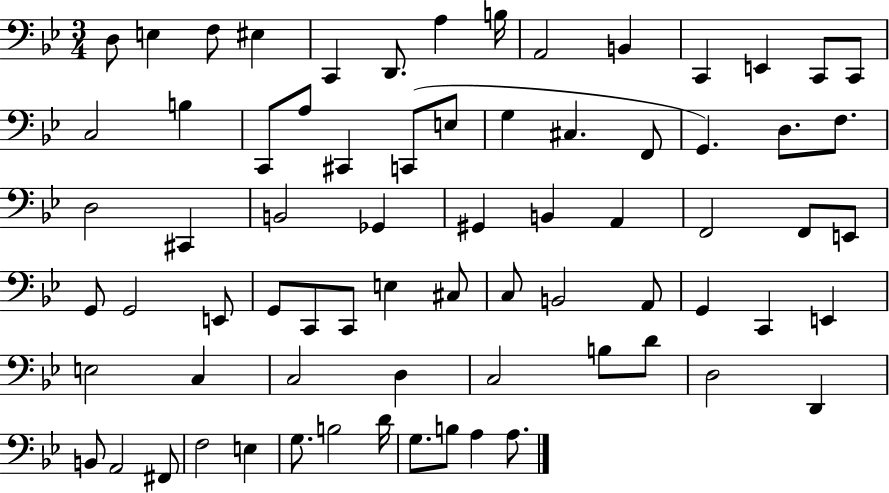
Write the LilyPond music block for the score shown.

{
  \clef bass
  \numericTimeSignature
  \time 3/4
  \key bes \major
  d8 e4 f8 eis4 | c,4 d,8. a4 b16 | a,2 b,4 | c,4 e,4 c,8 c,8 | \break c2 b4 | c,8 a8 cis,4 c,8( e8 | g4 cis4. f,8 | g,4.) d8. f8. | \break d2 cis,4 | b,2 ges,4 | gis,4 b,4 a,4 | f,2 f,8 e,8 | \break g,8 g,2 e,8 | g,8 c,8 c,8 e4 cis8 | c8 b,2 a,8 | g,4 c,4 e,4 | \break e2 c4 | c2 d4 | c2 b8 d'8 | d2 d,4 | \break b,8 a,2 fis,8 | f2 e4 | g8. b2 d'16 | g8. b8 a4 a8. | \break \bar "|."
}